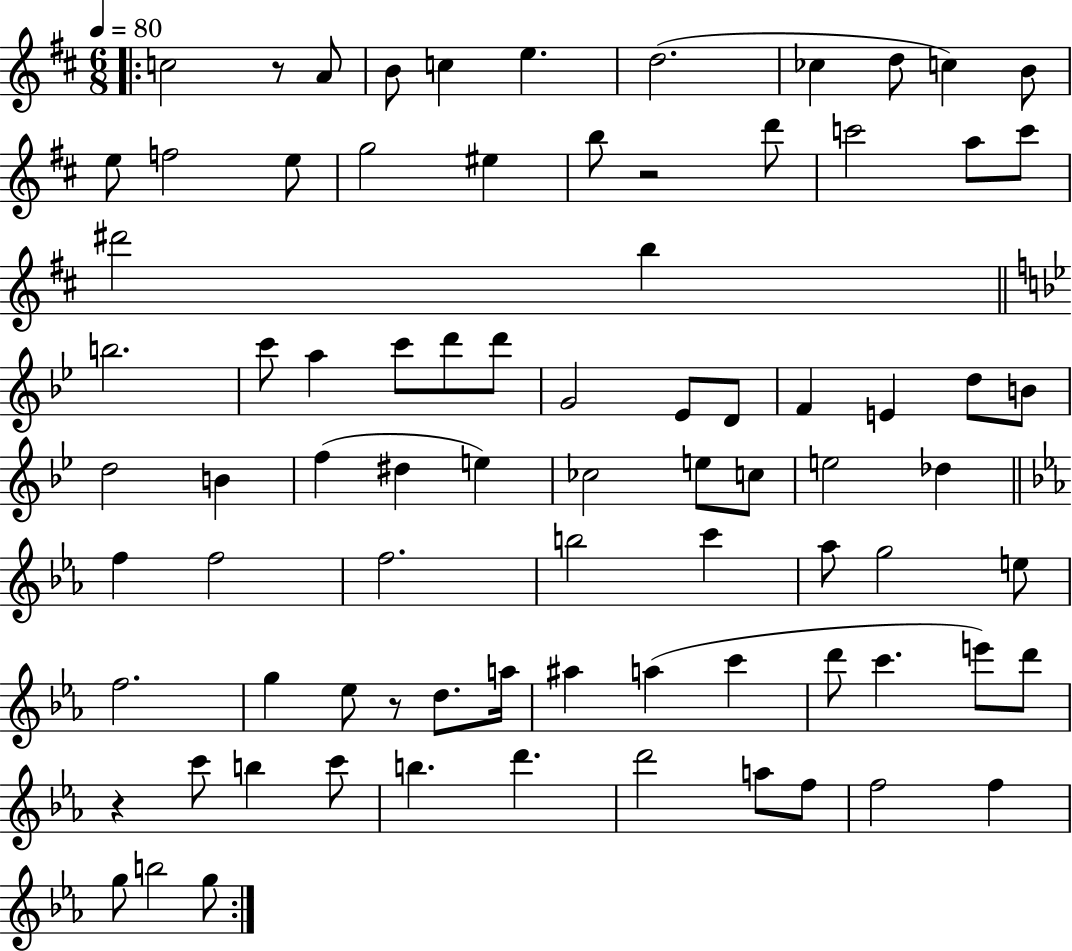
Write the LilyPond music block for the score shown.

{
  \clef treble
  \numericTimeSignature
  \time 6/8
  \key d \major
  \tempo 4 = 80
  \repeat volta 2 { \bar ".|:" c''2 r8 a'8 | b'8 c''4 e''4. | d''2.( | ces''4 d''8 c''4) b'8 | \break e''8 f''2 e''8 | g''2 eis''4 | b''8 r2 d'''8 | c'''2 a''8 c'''8 | \break dis'''2 b''4 | \bar "||" \break \key g \minor b''2. | c'''8 a''4 c'''8 d'''8 d'''8 | g'2 ees'8 d'8 | f'4 e'4 d''8 b'8 | \break d''2 b'4 | f''4( dis''4 e''4) | ces''2 e''8 c''8 | e''2 des''4 | \break \bar "||" \break \key c \minor f''4 f''2 | f''2. | b''2 c'''4 | aes''8 g''2 e''8 | \break f''2. | g''4 ees''8 r8 d''8. a''16 | ais''4 a''4( c'''4 | d'''8 c'''4. e'''8) d'''8 | \break r4 c'''8 b''4 c'''8 | b''4. d'''4. | d'''2 a''8 f''8 | f''2 f''4 | \break g''8 b''2 g''8 | }
}